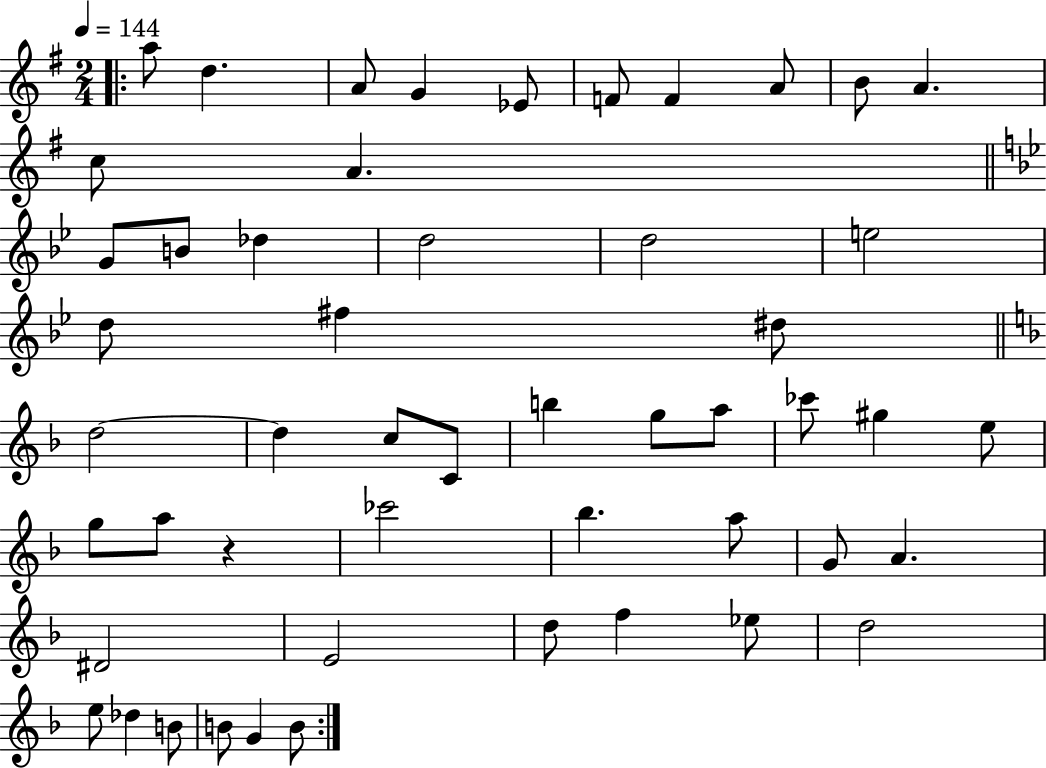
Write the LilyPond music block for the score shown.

{
  \clef treble
  \numericTimeSignature
  \time 2/4
  \key g \major
  \tempo 4 = 144
  \repeat volta 2 { \bar ".|:" a''8 d''4. | a'8 g'4 ees'8 | f'8 f'4 a'8 | b'8 a'4. | \break c''8 a'4. | \bar "||" \break \key g \minor g'8 b'8 des''4 | d''2 | d''2 | e''2 | \break d''8 fis''4 dis''8 | \bar "||" \break \key d \minor d''2~ | d''4 c''8 c'8 | b''4 g''8 a''8 | ces'''8 gis''4 e''8 | \break g''8 a''8 r4 | ces'''2 | bes''4. a''8 | g'8 a'4. | \break dis'2 | e'2 | d''8 f''4 ees''8 | d''2 | \break e''8 des''4 b'8 | b'8 g'4 b'8 | }
}